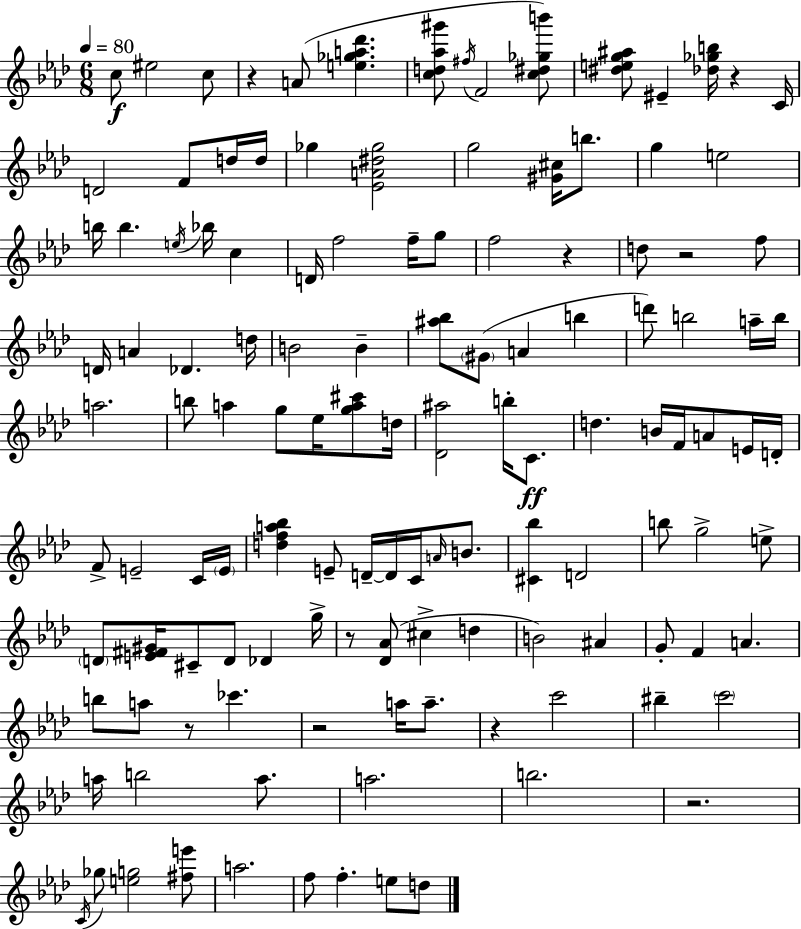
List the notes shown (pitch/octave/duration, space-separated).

C5/e E#5/h C5/e R/q A4/e [E5,Gb5,A5,Db6]/q. [C5,D5,Ab5,G#6]/e {F#5/s} F4/h [C5,D#5,Gb5,B6]/e [D#5,E5,G5,A#5]/e E#4/q [Db5,Gb5,B5]/s R/q C4/s D4/h F4/e D5/s D5/s Gb5/q [Eb4,A4,D#5,Gb5]/h G5/h [G#4,C#5]/s B5/e. G5/q E5/h B5/s B5/q. {E5/s} Bb5/s C5/q D4/s F5/h F5/s G5/e F5/h R/q D5/e R/h F5/e D4/s A4/q Db4/q. D5/s B4/h B4/q [A#5,Bb5]/e G#4/e A4/q B5/q D6/e B5/h A5/s B5/s A5/h. B5/e A5/q G5/e Eb5/s [G5,A5,C#6]/e D5/s [Db4,A#5]/h B5/s C4/e. D5/q. B4/s F4/s A4/e E4/s D4/s F4/e E4/h C4/s E4/s [D5,F5,A5,Bb5]/q E4/e D4/s D4/s C4/s {A4/s} B4/e. [C#4,Bb5]/q D4/h B5/e G5/h E5/e D4/e [E4,F#4,G#4]/s C#4/e D4/e Db4/q G5/s R/e [Db4,Ab4]/e C#5/q D5/q B4/h A#4/q G4/e F4/q A4/q. B5/e A5/e R/e Cb6/q. R/h A5/s A5/e. R/q C6/h B#5/q C6/h A5/s B5/h A5/e. A5/h. B5/h. R/h. {C4/s} Gb5/e [E5,G5]/h [F#5,E6]/e A5/h. F5/e F5/q. E5/e D5/e